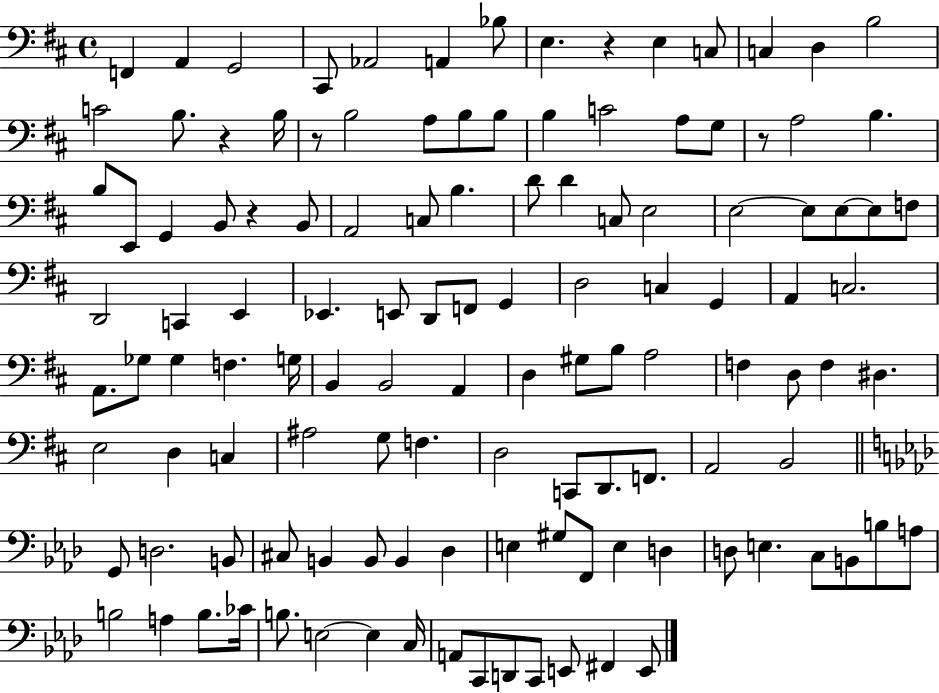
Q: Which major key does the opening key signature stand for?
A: D major